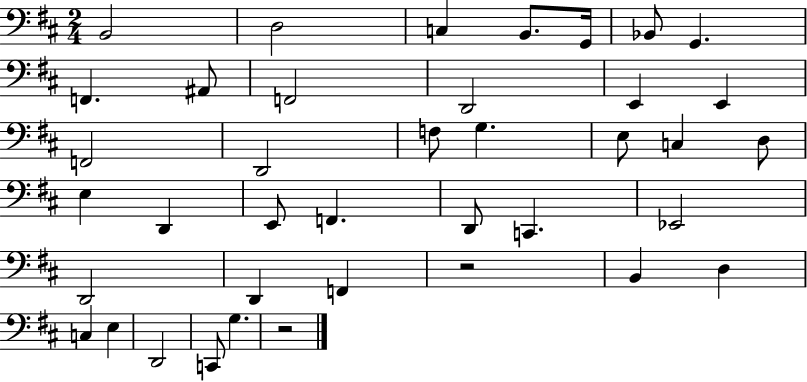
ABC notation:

X:1
T:
M:2/4
L:1/8
K:D clef=bass
B,,4 | D,4 | =C,2 B,,3/2 G,,/2 | _B,, G,,3 |
=F,,3 ^A,, | =F,,4 | D,,4 | E,,2 E,,2 |
=F,,4 | D,,4 | =F, G,3 | E, =C,2 D, |
E,2 D,,2 | E,, =F,,3 | D,, =C,,3 | _E,,4 |
D,,4 | D,,2 =F,,2 | z4 | B,,2 D,2 |
=C,2 E,2 | D,,4 | =C,, G,3 | z4 |]